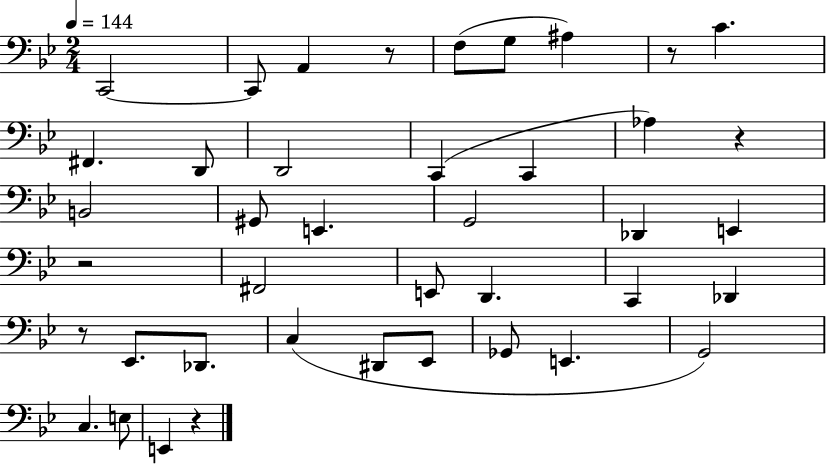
{
  \clef bass
  \numericTimeSignature
  \time 2/4
  \key bes \major
  \tempo 4 = 144
  c,2~ | c,8 a,4 r8 | f8( g8 ais4) | r8 c'4. | \break fis,4. d,8 | d,2 | c,4( c,4 | aes4) r4 | \break b,2 | gis,8 e,4. | g,2 | des,4 e,4 | \break r2 | fis,2 | e,8 d,4. | c,4 des,4 | \break r8 ees,8. des,8. | c4( dis,8 ees,8 | ges,8 e,4. | g,2) | \break c4. e8 | e,4 r4 | \bar "|."
}